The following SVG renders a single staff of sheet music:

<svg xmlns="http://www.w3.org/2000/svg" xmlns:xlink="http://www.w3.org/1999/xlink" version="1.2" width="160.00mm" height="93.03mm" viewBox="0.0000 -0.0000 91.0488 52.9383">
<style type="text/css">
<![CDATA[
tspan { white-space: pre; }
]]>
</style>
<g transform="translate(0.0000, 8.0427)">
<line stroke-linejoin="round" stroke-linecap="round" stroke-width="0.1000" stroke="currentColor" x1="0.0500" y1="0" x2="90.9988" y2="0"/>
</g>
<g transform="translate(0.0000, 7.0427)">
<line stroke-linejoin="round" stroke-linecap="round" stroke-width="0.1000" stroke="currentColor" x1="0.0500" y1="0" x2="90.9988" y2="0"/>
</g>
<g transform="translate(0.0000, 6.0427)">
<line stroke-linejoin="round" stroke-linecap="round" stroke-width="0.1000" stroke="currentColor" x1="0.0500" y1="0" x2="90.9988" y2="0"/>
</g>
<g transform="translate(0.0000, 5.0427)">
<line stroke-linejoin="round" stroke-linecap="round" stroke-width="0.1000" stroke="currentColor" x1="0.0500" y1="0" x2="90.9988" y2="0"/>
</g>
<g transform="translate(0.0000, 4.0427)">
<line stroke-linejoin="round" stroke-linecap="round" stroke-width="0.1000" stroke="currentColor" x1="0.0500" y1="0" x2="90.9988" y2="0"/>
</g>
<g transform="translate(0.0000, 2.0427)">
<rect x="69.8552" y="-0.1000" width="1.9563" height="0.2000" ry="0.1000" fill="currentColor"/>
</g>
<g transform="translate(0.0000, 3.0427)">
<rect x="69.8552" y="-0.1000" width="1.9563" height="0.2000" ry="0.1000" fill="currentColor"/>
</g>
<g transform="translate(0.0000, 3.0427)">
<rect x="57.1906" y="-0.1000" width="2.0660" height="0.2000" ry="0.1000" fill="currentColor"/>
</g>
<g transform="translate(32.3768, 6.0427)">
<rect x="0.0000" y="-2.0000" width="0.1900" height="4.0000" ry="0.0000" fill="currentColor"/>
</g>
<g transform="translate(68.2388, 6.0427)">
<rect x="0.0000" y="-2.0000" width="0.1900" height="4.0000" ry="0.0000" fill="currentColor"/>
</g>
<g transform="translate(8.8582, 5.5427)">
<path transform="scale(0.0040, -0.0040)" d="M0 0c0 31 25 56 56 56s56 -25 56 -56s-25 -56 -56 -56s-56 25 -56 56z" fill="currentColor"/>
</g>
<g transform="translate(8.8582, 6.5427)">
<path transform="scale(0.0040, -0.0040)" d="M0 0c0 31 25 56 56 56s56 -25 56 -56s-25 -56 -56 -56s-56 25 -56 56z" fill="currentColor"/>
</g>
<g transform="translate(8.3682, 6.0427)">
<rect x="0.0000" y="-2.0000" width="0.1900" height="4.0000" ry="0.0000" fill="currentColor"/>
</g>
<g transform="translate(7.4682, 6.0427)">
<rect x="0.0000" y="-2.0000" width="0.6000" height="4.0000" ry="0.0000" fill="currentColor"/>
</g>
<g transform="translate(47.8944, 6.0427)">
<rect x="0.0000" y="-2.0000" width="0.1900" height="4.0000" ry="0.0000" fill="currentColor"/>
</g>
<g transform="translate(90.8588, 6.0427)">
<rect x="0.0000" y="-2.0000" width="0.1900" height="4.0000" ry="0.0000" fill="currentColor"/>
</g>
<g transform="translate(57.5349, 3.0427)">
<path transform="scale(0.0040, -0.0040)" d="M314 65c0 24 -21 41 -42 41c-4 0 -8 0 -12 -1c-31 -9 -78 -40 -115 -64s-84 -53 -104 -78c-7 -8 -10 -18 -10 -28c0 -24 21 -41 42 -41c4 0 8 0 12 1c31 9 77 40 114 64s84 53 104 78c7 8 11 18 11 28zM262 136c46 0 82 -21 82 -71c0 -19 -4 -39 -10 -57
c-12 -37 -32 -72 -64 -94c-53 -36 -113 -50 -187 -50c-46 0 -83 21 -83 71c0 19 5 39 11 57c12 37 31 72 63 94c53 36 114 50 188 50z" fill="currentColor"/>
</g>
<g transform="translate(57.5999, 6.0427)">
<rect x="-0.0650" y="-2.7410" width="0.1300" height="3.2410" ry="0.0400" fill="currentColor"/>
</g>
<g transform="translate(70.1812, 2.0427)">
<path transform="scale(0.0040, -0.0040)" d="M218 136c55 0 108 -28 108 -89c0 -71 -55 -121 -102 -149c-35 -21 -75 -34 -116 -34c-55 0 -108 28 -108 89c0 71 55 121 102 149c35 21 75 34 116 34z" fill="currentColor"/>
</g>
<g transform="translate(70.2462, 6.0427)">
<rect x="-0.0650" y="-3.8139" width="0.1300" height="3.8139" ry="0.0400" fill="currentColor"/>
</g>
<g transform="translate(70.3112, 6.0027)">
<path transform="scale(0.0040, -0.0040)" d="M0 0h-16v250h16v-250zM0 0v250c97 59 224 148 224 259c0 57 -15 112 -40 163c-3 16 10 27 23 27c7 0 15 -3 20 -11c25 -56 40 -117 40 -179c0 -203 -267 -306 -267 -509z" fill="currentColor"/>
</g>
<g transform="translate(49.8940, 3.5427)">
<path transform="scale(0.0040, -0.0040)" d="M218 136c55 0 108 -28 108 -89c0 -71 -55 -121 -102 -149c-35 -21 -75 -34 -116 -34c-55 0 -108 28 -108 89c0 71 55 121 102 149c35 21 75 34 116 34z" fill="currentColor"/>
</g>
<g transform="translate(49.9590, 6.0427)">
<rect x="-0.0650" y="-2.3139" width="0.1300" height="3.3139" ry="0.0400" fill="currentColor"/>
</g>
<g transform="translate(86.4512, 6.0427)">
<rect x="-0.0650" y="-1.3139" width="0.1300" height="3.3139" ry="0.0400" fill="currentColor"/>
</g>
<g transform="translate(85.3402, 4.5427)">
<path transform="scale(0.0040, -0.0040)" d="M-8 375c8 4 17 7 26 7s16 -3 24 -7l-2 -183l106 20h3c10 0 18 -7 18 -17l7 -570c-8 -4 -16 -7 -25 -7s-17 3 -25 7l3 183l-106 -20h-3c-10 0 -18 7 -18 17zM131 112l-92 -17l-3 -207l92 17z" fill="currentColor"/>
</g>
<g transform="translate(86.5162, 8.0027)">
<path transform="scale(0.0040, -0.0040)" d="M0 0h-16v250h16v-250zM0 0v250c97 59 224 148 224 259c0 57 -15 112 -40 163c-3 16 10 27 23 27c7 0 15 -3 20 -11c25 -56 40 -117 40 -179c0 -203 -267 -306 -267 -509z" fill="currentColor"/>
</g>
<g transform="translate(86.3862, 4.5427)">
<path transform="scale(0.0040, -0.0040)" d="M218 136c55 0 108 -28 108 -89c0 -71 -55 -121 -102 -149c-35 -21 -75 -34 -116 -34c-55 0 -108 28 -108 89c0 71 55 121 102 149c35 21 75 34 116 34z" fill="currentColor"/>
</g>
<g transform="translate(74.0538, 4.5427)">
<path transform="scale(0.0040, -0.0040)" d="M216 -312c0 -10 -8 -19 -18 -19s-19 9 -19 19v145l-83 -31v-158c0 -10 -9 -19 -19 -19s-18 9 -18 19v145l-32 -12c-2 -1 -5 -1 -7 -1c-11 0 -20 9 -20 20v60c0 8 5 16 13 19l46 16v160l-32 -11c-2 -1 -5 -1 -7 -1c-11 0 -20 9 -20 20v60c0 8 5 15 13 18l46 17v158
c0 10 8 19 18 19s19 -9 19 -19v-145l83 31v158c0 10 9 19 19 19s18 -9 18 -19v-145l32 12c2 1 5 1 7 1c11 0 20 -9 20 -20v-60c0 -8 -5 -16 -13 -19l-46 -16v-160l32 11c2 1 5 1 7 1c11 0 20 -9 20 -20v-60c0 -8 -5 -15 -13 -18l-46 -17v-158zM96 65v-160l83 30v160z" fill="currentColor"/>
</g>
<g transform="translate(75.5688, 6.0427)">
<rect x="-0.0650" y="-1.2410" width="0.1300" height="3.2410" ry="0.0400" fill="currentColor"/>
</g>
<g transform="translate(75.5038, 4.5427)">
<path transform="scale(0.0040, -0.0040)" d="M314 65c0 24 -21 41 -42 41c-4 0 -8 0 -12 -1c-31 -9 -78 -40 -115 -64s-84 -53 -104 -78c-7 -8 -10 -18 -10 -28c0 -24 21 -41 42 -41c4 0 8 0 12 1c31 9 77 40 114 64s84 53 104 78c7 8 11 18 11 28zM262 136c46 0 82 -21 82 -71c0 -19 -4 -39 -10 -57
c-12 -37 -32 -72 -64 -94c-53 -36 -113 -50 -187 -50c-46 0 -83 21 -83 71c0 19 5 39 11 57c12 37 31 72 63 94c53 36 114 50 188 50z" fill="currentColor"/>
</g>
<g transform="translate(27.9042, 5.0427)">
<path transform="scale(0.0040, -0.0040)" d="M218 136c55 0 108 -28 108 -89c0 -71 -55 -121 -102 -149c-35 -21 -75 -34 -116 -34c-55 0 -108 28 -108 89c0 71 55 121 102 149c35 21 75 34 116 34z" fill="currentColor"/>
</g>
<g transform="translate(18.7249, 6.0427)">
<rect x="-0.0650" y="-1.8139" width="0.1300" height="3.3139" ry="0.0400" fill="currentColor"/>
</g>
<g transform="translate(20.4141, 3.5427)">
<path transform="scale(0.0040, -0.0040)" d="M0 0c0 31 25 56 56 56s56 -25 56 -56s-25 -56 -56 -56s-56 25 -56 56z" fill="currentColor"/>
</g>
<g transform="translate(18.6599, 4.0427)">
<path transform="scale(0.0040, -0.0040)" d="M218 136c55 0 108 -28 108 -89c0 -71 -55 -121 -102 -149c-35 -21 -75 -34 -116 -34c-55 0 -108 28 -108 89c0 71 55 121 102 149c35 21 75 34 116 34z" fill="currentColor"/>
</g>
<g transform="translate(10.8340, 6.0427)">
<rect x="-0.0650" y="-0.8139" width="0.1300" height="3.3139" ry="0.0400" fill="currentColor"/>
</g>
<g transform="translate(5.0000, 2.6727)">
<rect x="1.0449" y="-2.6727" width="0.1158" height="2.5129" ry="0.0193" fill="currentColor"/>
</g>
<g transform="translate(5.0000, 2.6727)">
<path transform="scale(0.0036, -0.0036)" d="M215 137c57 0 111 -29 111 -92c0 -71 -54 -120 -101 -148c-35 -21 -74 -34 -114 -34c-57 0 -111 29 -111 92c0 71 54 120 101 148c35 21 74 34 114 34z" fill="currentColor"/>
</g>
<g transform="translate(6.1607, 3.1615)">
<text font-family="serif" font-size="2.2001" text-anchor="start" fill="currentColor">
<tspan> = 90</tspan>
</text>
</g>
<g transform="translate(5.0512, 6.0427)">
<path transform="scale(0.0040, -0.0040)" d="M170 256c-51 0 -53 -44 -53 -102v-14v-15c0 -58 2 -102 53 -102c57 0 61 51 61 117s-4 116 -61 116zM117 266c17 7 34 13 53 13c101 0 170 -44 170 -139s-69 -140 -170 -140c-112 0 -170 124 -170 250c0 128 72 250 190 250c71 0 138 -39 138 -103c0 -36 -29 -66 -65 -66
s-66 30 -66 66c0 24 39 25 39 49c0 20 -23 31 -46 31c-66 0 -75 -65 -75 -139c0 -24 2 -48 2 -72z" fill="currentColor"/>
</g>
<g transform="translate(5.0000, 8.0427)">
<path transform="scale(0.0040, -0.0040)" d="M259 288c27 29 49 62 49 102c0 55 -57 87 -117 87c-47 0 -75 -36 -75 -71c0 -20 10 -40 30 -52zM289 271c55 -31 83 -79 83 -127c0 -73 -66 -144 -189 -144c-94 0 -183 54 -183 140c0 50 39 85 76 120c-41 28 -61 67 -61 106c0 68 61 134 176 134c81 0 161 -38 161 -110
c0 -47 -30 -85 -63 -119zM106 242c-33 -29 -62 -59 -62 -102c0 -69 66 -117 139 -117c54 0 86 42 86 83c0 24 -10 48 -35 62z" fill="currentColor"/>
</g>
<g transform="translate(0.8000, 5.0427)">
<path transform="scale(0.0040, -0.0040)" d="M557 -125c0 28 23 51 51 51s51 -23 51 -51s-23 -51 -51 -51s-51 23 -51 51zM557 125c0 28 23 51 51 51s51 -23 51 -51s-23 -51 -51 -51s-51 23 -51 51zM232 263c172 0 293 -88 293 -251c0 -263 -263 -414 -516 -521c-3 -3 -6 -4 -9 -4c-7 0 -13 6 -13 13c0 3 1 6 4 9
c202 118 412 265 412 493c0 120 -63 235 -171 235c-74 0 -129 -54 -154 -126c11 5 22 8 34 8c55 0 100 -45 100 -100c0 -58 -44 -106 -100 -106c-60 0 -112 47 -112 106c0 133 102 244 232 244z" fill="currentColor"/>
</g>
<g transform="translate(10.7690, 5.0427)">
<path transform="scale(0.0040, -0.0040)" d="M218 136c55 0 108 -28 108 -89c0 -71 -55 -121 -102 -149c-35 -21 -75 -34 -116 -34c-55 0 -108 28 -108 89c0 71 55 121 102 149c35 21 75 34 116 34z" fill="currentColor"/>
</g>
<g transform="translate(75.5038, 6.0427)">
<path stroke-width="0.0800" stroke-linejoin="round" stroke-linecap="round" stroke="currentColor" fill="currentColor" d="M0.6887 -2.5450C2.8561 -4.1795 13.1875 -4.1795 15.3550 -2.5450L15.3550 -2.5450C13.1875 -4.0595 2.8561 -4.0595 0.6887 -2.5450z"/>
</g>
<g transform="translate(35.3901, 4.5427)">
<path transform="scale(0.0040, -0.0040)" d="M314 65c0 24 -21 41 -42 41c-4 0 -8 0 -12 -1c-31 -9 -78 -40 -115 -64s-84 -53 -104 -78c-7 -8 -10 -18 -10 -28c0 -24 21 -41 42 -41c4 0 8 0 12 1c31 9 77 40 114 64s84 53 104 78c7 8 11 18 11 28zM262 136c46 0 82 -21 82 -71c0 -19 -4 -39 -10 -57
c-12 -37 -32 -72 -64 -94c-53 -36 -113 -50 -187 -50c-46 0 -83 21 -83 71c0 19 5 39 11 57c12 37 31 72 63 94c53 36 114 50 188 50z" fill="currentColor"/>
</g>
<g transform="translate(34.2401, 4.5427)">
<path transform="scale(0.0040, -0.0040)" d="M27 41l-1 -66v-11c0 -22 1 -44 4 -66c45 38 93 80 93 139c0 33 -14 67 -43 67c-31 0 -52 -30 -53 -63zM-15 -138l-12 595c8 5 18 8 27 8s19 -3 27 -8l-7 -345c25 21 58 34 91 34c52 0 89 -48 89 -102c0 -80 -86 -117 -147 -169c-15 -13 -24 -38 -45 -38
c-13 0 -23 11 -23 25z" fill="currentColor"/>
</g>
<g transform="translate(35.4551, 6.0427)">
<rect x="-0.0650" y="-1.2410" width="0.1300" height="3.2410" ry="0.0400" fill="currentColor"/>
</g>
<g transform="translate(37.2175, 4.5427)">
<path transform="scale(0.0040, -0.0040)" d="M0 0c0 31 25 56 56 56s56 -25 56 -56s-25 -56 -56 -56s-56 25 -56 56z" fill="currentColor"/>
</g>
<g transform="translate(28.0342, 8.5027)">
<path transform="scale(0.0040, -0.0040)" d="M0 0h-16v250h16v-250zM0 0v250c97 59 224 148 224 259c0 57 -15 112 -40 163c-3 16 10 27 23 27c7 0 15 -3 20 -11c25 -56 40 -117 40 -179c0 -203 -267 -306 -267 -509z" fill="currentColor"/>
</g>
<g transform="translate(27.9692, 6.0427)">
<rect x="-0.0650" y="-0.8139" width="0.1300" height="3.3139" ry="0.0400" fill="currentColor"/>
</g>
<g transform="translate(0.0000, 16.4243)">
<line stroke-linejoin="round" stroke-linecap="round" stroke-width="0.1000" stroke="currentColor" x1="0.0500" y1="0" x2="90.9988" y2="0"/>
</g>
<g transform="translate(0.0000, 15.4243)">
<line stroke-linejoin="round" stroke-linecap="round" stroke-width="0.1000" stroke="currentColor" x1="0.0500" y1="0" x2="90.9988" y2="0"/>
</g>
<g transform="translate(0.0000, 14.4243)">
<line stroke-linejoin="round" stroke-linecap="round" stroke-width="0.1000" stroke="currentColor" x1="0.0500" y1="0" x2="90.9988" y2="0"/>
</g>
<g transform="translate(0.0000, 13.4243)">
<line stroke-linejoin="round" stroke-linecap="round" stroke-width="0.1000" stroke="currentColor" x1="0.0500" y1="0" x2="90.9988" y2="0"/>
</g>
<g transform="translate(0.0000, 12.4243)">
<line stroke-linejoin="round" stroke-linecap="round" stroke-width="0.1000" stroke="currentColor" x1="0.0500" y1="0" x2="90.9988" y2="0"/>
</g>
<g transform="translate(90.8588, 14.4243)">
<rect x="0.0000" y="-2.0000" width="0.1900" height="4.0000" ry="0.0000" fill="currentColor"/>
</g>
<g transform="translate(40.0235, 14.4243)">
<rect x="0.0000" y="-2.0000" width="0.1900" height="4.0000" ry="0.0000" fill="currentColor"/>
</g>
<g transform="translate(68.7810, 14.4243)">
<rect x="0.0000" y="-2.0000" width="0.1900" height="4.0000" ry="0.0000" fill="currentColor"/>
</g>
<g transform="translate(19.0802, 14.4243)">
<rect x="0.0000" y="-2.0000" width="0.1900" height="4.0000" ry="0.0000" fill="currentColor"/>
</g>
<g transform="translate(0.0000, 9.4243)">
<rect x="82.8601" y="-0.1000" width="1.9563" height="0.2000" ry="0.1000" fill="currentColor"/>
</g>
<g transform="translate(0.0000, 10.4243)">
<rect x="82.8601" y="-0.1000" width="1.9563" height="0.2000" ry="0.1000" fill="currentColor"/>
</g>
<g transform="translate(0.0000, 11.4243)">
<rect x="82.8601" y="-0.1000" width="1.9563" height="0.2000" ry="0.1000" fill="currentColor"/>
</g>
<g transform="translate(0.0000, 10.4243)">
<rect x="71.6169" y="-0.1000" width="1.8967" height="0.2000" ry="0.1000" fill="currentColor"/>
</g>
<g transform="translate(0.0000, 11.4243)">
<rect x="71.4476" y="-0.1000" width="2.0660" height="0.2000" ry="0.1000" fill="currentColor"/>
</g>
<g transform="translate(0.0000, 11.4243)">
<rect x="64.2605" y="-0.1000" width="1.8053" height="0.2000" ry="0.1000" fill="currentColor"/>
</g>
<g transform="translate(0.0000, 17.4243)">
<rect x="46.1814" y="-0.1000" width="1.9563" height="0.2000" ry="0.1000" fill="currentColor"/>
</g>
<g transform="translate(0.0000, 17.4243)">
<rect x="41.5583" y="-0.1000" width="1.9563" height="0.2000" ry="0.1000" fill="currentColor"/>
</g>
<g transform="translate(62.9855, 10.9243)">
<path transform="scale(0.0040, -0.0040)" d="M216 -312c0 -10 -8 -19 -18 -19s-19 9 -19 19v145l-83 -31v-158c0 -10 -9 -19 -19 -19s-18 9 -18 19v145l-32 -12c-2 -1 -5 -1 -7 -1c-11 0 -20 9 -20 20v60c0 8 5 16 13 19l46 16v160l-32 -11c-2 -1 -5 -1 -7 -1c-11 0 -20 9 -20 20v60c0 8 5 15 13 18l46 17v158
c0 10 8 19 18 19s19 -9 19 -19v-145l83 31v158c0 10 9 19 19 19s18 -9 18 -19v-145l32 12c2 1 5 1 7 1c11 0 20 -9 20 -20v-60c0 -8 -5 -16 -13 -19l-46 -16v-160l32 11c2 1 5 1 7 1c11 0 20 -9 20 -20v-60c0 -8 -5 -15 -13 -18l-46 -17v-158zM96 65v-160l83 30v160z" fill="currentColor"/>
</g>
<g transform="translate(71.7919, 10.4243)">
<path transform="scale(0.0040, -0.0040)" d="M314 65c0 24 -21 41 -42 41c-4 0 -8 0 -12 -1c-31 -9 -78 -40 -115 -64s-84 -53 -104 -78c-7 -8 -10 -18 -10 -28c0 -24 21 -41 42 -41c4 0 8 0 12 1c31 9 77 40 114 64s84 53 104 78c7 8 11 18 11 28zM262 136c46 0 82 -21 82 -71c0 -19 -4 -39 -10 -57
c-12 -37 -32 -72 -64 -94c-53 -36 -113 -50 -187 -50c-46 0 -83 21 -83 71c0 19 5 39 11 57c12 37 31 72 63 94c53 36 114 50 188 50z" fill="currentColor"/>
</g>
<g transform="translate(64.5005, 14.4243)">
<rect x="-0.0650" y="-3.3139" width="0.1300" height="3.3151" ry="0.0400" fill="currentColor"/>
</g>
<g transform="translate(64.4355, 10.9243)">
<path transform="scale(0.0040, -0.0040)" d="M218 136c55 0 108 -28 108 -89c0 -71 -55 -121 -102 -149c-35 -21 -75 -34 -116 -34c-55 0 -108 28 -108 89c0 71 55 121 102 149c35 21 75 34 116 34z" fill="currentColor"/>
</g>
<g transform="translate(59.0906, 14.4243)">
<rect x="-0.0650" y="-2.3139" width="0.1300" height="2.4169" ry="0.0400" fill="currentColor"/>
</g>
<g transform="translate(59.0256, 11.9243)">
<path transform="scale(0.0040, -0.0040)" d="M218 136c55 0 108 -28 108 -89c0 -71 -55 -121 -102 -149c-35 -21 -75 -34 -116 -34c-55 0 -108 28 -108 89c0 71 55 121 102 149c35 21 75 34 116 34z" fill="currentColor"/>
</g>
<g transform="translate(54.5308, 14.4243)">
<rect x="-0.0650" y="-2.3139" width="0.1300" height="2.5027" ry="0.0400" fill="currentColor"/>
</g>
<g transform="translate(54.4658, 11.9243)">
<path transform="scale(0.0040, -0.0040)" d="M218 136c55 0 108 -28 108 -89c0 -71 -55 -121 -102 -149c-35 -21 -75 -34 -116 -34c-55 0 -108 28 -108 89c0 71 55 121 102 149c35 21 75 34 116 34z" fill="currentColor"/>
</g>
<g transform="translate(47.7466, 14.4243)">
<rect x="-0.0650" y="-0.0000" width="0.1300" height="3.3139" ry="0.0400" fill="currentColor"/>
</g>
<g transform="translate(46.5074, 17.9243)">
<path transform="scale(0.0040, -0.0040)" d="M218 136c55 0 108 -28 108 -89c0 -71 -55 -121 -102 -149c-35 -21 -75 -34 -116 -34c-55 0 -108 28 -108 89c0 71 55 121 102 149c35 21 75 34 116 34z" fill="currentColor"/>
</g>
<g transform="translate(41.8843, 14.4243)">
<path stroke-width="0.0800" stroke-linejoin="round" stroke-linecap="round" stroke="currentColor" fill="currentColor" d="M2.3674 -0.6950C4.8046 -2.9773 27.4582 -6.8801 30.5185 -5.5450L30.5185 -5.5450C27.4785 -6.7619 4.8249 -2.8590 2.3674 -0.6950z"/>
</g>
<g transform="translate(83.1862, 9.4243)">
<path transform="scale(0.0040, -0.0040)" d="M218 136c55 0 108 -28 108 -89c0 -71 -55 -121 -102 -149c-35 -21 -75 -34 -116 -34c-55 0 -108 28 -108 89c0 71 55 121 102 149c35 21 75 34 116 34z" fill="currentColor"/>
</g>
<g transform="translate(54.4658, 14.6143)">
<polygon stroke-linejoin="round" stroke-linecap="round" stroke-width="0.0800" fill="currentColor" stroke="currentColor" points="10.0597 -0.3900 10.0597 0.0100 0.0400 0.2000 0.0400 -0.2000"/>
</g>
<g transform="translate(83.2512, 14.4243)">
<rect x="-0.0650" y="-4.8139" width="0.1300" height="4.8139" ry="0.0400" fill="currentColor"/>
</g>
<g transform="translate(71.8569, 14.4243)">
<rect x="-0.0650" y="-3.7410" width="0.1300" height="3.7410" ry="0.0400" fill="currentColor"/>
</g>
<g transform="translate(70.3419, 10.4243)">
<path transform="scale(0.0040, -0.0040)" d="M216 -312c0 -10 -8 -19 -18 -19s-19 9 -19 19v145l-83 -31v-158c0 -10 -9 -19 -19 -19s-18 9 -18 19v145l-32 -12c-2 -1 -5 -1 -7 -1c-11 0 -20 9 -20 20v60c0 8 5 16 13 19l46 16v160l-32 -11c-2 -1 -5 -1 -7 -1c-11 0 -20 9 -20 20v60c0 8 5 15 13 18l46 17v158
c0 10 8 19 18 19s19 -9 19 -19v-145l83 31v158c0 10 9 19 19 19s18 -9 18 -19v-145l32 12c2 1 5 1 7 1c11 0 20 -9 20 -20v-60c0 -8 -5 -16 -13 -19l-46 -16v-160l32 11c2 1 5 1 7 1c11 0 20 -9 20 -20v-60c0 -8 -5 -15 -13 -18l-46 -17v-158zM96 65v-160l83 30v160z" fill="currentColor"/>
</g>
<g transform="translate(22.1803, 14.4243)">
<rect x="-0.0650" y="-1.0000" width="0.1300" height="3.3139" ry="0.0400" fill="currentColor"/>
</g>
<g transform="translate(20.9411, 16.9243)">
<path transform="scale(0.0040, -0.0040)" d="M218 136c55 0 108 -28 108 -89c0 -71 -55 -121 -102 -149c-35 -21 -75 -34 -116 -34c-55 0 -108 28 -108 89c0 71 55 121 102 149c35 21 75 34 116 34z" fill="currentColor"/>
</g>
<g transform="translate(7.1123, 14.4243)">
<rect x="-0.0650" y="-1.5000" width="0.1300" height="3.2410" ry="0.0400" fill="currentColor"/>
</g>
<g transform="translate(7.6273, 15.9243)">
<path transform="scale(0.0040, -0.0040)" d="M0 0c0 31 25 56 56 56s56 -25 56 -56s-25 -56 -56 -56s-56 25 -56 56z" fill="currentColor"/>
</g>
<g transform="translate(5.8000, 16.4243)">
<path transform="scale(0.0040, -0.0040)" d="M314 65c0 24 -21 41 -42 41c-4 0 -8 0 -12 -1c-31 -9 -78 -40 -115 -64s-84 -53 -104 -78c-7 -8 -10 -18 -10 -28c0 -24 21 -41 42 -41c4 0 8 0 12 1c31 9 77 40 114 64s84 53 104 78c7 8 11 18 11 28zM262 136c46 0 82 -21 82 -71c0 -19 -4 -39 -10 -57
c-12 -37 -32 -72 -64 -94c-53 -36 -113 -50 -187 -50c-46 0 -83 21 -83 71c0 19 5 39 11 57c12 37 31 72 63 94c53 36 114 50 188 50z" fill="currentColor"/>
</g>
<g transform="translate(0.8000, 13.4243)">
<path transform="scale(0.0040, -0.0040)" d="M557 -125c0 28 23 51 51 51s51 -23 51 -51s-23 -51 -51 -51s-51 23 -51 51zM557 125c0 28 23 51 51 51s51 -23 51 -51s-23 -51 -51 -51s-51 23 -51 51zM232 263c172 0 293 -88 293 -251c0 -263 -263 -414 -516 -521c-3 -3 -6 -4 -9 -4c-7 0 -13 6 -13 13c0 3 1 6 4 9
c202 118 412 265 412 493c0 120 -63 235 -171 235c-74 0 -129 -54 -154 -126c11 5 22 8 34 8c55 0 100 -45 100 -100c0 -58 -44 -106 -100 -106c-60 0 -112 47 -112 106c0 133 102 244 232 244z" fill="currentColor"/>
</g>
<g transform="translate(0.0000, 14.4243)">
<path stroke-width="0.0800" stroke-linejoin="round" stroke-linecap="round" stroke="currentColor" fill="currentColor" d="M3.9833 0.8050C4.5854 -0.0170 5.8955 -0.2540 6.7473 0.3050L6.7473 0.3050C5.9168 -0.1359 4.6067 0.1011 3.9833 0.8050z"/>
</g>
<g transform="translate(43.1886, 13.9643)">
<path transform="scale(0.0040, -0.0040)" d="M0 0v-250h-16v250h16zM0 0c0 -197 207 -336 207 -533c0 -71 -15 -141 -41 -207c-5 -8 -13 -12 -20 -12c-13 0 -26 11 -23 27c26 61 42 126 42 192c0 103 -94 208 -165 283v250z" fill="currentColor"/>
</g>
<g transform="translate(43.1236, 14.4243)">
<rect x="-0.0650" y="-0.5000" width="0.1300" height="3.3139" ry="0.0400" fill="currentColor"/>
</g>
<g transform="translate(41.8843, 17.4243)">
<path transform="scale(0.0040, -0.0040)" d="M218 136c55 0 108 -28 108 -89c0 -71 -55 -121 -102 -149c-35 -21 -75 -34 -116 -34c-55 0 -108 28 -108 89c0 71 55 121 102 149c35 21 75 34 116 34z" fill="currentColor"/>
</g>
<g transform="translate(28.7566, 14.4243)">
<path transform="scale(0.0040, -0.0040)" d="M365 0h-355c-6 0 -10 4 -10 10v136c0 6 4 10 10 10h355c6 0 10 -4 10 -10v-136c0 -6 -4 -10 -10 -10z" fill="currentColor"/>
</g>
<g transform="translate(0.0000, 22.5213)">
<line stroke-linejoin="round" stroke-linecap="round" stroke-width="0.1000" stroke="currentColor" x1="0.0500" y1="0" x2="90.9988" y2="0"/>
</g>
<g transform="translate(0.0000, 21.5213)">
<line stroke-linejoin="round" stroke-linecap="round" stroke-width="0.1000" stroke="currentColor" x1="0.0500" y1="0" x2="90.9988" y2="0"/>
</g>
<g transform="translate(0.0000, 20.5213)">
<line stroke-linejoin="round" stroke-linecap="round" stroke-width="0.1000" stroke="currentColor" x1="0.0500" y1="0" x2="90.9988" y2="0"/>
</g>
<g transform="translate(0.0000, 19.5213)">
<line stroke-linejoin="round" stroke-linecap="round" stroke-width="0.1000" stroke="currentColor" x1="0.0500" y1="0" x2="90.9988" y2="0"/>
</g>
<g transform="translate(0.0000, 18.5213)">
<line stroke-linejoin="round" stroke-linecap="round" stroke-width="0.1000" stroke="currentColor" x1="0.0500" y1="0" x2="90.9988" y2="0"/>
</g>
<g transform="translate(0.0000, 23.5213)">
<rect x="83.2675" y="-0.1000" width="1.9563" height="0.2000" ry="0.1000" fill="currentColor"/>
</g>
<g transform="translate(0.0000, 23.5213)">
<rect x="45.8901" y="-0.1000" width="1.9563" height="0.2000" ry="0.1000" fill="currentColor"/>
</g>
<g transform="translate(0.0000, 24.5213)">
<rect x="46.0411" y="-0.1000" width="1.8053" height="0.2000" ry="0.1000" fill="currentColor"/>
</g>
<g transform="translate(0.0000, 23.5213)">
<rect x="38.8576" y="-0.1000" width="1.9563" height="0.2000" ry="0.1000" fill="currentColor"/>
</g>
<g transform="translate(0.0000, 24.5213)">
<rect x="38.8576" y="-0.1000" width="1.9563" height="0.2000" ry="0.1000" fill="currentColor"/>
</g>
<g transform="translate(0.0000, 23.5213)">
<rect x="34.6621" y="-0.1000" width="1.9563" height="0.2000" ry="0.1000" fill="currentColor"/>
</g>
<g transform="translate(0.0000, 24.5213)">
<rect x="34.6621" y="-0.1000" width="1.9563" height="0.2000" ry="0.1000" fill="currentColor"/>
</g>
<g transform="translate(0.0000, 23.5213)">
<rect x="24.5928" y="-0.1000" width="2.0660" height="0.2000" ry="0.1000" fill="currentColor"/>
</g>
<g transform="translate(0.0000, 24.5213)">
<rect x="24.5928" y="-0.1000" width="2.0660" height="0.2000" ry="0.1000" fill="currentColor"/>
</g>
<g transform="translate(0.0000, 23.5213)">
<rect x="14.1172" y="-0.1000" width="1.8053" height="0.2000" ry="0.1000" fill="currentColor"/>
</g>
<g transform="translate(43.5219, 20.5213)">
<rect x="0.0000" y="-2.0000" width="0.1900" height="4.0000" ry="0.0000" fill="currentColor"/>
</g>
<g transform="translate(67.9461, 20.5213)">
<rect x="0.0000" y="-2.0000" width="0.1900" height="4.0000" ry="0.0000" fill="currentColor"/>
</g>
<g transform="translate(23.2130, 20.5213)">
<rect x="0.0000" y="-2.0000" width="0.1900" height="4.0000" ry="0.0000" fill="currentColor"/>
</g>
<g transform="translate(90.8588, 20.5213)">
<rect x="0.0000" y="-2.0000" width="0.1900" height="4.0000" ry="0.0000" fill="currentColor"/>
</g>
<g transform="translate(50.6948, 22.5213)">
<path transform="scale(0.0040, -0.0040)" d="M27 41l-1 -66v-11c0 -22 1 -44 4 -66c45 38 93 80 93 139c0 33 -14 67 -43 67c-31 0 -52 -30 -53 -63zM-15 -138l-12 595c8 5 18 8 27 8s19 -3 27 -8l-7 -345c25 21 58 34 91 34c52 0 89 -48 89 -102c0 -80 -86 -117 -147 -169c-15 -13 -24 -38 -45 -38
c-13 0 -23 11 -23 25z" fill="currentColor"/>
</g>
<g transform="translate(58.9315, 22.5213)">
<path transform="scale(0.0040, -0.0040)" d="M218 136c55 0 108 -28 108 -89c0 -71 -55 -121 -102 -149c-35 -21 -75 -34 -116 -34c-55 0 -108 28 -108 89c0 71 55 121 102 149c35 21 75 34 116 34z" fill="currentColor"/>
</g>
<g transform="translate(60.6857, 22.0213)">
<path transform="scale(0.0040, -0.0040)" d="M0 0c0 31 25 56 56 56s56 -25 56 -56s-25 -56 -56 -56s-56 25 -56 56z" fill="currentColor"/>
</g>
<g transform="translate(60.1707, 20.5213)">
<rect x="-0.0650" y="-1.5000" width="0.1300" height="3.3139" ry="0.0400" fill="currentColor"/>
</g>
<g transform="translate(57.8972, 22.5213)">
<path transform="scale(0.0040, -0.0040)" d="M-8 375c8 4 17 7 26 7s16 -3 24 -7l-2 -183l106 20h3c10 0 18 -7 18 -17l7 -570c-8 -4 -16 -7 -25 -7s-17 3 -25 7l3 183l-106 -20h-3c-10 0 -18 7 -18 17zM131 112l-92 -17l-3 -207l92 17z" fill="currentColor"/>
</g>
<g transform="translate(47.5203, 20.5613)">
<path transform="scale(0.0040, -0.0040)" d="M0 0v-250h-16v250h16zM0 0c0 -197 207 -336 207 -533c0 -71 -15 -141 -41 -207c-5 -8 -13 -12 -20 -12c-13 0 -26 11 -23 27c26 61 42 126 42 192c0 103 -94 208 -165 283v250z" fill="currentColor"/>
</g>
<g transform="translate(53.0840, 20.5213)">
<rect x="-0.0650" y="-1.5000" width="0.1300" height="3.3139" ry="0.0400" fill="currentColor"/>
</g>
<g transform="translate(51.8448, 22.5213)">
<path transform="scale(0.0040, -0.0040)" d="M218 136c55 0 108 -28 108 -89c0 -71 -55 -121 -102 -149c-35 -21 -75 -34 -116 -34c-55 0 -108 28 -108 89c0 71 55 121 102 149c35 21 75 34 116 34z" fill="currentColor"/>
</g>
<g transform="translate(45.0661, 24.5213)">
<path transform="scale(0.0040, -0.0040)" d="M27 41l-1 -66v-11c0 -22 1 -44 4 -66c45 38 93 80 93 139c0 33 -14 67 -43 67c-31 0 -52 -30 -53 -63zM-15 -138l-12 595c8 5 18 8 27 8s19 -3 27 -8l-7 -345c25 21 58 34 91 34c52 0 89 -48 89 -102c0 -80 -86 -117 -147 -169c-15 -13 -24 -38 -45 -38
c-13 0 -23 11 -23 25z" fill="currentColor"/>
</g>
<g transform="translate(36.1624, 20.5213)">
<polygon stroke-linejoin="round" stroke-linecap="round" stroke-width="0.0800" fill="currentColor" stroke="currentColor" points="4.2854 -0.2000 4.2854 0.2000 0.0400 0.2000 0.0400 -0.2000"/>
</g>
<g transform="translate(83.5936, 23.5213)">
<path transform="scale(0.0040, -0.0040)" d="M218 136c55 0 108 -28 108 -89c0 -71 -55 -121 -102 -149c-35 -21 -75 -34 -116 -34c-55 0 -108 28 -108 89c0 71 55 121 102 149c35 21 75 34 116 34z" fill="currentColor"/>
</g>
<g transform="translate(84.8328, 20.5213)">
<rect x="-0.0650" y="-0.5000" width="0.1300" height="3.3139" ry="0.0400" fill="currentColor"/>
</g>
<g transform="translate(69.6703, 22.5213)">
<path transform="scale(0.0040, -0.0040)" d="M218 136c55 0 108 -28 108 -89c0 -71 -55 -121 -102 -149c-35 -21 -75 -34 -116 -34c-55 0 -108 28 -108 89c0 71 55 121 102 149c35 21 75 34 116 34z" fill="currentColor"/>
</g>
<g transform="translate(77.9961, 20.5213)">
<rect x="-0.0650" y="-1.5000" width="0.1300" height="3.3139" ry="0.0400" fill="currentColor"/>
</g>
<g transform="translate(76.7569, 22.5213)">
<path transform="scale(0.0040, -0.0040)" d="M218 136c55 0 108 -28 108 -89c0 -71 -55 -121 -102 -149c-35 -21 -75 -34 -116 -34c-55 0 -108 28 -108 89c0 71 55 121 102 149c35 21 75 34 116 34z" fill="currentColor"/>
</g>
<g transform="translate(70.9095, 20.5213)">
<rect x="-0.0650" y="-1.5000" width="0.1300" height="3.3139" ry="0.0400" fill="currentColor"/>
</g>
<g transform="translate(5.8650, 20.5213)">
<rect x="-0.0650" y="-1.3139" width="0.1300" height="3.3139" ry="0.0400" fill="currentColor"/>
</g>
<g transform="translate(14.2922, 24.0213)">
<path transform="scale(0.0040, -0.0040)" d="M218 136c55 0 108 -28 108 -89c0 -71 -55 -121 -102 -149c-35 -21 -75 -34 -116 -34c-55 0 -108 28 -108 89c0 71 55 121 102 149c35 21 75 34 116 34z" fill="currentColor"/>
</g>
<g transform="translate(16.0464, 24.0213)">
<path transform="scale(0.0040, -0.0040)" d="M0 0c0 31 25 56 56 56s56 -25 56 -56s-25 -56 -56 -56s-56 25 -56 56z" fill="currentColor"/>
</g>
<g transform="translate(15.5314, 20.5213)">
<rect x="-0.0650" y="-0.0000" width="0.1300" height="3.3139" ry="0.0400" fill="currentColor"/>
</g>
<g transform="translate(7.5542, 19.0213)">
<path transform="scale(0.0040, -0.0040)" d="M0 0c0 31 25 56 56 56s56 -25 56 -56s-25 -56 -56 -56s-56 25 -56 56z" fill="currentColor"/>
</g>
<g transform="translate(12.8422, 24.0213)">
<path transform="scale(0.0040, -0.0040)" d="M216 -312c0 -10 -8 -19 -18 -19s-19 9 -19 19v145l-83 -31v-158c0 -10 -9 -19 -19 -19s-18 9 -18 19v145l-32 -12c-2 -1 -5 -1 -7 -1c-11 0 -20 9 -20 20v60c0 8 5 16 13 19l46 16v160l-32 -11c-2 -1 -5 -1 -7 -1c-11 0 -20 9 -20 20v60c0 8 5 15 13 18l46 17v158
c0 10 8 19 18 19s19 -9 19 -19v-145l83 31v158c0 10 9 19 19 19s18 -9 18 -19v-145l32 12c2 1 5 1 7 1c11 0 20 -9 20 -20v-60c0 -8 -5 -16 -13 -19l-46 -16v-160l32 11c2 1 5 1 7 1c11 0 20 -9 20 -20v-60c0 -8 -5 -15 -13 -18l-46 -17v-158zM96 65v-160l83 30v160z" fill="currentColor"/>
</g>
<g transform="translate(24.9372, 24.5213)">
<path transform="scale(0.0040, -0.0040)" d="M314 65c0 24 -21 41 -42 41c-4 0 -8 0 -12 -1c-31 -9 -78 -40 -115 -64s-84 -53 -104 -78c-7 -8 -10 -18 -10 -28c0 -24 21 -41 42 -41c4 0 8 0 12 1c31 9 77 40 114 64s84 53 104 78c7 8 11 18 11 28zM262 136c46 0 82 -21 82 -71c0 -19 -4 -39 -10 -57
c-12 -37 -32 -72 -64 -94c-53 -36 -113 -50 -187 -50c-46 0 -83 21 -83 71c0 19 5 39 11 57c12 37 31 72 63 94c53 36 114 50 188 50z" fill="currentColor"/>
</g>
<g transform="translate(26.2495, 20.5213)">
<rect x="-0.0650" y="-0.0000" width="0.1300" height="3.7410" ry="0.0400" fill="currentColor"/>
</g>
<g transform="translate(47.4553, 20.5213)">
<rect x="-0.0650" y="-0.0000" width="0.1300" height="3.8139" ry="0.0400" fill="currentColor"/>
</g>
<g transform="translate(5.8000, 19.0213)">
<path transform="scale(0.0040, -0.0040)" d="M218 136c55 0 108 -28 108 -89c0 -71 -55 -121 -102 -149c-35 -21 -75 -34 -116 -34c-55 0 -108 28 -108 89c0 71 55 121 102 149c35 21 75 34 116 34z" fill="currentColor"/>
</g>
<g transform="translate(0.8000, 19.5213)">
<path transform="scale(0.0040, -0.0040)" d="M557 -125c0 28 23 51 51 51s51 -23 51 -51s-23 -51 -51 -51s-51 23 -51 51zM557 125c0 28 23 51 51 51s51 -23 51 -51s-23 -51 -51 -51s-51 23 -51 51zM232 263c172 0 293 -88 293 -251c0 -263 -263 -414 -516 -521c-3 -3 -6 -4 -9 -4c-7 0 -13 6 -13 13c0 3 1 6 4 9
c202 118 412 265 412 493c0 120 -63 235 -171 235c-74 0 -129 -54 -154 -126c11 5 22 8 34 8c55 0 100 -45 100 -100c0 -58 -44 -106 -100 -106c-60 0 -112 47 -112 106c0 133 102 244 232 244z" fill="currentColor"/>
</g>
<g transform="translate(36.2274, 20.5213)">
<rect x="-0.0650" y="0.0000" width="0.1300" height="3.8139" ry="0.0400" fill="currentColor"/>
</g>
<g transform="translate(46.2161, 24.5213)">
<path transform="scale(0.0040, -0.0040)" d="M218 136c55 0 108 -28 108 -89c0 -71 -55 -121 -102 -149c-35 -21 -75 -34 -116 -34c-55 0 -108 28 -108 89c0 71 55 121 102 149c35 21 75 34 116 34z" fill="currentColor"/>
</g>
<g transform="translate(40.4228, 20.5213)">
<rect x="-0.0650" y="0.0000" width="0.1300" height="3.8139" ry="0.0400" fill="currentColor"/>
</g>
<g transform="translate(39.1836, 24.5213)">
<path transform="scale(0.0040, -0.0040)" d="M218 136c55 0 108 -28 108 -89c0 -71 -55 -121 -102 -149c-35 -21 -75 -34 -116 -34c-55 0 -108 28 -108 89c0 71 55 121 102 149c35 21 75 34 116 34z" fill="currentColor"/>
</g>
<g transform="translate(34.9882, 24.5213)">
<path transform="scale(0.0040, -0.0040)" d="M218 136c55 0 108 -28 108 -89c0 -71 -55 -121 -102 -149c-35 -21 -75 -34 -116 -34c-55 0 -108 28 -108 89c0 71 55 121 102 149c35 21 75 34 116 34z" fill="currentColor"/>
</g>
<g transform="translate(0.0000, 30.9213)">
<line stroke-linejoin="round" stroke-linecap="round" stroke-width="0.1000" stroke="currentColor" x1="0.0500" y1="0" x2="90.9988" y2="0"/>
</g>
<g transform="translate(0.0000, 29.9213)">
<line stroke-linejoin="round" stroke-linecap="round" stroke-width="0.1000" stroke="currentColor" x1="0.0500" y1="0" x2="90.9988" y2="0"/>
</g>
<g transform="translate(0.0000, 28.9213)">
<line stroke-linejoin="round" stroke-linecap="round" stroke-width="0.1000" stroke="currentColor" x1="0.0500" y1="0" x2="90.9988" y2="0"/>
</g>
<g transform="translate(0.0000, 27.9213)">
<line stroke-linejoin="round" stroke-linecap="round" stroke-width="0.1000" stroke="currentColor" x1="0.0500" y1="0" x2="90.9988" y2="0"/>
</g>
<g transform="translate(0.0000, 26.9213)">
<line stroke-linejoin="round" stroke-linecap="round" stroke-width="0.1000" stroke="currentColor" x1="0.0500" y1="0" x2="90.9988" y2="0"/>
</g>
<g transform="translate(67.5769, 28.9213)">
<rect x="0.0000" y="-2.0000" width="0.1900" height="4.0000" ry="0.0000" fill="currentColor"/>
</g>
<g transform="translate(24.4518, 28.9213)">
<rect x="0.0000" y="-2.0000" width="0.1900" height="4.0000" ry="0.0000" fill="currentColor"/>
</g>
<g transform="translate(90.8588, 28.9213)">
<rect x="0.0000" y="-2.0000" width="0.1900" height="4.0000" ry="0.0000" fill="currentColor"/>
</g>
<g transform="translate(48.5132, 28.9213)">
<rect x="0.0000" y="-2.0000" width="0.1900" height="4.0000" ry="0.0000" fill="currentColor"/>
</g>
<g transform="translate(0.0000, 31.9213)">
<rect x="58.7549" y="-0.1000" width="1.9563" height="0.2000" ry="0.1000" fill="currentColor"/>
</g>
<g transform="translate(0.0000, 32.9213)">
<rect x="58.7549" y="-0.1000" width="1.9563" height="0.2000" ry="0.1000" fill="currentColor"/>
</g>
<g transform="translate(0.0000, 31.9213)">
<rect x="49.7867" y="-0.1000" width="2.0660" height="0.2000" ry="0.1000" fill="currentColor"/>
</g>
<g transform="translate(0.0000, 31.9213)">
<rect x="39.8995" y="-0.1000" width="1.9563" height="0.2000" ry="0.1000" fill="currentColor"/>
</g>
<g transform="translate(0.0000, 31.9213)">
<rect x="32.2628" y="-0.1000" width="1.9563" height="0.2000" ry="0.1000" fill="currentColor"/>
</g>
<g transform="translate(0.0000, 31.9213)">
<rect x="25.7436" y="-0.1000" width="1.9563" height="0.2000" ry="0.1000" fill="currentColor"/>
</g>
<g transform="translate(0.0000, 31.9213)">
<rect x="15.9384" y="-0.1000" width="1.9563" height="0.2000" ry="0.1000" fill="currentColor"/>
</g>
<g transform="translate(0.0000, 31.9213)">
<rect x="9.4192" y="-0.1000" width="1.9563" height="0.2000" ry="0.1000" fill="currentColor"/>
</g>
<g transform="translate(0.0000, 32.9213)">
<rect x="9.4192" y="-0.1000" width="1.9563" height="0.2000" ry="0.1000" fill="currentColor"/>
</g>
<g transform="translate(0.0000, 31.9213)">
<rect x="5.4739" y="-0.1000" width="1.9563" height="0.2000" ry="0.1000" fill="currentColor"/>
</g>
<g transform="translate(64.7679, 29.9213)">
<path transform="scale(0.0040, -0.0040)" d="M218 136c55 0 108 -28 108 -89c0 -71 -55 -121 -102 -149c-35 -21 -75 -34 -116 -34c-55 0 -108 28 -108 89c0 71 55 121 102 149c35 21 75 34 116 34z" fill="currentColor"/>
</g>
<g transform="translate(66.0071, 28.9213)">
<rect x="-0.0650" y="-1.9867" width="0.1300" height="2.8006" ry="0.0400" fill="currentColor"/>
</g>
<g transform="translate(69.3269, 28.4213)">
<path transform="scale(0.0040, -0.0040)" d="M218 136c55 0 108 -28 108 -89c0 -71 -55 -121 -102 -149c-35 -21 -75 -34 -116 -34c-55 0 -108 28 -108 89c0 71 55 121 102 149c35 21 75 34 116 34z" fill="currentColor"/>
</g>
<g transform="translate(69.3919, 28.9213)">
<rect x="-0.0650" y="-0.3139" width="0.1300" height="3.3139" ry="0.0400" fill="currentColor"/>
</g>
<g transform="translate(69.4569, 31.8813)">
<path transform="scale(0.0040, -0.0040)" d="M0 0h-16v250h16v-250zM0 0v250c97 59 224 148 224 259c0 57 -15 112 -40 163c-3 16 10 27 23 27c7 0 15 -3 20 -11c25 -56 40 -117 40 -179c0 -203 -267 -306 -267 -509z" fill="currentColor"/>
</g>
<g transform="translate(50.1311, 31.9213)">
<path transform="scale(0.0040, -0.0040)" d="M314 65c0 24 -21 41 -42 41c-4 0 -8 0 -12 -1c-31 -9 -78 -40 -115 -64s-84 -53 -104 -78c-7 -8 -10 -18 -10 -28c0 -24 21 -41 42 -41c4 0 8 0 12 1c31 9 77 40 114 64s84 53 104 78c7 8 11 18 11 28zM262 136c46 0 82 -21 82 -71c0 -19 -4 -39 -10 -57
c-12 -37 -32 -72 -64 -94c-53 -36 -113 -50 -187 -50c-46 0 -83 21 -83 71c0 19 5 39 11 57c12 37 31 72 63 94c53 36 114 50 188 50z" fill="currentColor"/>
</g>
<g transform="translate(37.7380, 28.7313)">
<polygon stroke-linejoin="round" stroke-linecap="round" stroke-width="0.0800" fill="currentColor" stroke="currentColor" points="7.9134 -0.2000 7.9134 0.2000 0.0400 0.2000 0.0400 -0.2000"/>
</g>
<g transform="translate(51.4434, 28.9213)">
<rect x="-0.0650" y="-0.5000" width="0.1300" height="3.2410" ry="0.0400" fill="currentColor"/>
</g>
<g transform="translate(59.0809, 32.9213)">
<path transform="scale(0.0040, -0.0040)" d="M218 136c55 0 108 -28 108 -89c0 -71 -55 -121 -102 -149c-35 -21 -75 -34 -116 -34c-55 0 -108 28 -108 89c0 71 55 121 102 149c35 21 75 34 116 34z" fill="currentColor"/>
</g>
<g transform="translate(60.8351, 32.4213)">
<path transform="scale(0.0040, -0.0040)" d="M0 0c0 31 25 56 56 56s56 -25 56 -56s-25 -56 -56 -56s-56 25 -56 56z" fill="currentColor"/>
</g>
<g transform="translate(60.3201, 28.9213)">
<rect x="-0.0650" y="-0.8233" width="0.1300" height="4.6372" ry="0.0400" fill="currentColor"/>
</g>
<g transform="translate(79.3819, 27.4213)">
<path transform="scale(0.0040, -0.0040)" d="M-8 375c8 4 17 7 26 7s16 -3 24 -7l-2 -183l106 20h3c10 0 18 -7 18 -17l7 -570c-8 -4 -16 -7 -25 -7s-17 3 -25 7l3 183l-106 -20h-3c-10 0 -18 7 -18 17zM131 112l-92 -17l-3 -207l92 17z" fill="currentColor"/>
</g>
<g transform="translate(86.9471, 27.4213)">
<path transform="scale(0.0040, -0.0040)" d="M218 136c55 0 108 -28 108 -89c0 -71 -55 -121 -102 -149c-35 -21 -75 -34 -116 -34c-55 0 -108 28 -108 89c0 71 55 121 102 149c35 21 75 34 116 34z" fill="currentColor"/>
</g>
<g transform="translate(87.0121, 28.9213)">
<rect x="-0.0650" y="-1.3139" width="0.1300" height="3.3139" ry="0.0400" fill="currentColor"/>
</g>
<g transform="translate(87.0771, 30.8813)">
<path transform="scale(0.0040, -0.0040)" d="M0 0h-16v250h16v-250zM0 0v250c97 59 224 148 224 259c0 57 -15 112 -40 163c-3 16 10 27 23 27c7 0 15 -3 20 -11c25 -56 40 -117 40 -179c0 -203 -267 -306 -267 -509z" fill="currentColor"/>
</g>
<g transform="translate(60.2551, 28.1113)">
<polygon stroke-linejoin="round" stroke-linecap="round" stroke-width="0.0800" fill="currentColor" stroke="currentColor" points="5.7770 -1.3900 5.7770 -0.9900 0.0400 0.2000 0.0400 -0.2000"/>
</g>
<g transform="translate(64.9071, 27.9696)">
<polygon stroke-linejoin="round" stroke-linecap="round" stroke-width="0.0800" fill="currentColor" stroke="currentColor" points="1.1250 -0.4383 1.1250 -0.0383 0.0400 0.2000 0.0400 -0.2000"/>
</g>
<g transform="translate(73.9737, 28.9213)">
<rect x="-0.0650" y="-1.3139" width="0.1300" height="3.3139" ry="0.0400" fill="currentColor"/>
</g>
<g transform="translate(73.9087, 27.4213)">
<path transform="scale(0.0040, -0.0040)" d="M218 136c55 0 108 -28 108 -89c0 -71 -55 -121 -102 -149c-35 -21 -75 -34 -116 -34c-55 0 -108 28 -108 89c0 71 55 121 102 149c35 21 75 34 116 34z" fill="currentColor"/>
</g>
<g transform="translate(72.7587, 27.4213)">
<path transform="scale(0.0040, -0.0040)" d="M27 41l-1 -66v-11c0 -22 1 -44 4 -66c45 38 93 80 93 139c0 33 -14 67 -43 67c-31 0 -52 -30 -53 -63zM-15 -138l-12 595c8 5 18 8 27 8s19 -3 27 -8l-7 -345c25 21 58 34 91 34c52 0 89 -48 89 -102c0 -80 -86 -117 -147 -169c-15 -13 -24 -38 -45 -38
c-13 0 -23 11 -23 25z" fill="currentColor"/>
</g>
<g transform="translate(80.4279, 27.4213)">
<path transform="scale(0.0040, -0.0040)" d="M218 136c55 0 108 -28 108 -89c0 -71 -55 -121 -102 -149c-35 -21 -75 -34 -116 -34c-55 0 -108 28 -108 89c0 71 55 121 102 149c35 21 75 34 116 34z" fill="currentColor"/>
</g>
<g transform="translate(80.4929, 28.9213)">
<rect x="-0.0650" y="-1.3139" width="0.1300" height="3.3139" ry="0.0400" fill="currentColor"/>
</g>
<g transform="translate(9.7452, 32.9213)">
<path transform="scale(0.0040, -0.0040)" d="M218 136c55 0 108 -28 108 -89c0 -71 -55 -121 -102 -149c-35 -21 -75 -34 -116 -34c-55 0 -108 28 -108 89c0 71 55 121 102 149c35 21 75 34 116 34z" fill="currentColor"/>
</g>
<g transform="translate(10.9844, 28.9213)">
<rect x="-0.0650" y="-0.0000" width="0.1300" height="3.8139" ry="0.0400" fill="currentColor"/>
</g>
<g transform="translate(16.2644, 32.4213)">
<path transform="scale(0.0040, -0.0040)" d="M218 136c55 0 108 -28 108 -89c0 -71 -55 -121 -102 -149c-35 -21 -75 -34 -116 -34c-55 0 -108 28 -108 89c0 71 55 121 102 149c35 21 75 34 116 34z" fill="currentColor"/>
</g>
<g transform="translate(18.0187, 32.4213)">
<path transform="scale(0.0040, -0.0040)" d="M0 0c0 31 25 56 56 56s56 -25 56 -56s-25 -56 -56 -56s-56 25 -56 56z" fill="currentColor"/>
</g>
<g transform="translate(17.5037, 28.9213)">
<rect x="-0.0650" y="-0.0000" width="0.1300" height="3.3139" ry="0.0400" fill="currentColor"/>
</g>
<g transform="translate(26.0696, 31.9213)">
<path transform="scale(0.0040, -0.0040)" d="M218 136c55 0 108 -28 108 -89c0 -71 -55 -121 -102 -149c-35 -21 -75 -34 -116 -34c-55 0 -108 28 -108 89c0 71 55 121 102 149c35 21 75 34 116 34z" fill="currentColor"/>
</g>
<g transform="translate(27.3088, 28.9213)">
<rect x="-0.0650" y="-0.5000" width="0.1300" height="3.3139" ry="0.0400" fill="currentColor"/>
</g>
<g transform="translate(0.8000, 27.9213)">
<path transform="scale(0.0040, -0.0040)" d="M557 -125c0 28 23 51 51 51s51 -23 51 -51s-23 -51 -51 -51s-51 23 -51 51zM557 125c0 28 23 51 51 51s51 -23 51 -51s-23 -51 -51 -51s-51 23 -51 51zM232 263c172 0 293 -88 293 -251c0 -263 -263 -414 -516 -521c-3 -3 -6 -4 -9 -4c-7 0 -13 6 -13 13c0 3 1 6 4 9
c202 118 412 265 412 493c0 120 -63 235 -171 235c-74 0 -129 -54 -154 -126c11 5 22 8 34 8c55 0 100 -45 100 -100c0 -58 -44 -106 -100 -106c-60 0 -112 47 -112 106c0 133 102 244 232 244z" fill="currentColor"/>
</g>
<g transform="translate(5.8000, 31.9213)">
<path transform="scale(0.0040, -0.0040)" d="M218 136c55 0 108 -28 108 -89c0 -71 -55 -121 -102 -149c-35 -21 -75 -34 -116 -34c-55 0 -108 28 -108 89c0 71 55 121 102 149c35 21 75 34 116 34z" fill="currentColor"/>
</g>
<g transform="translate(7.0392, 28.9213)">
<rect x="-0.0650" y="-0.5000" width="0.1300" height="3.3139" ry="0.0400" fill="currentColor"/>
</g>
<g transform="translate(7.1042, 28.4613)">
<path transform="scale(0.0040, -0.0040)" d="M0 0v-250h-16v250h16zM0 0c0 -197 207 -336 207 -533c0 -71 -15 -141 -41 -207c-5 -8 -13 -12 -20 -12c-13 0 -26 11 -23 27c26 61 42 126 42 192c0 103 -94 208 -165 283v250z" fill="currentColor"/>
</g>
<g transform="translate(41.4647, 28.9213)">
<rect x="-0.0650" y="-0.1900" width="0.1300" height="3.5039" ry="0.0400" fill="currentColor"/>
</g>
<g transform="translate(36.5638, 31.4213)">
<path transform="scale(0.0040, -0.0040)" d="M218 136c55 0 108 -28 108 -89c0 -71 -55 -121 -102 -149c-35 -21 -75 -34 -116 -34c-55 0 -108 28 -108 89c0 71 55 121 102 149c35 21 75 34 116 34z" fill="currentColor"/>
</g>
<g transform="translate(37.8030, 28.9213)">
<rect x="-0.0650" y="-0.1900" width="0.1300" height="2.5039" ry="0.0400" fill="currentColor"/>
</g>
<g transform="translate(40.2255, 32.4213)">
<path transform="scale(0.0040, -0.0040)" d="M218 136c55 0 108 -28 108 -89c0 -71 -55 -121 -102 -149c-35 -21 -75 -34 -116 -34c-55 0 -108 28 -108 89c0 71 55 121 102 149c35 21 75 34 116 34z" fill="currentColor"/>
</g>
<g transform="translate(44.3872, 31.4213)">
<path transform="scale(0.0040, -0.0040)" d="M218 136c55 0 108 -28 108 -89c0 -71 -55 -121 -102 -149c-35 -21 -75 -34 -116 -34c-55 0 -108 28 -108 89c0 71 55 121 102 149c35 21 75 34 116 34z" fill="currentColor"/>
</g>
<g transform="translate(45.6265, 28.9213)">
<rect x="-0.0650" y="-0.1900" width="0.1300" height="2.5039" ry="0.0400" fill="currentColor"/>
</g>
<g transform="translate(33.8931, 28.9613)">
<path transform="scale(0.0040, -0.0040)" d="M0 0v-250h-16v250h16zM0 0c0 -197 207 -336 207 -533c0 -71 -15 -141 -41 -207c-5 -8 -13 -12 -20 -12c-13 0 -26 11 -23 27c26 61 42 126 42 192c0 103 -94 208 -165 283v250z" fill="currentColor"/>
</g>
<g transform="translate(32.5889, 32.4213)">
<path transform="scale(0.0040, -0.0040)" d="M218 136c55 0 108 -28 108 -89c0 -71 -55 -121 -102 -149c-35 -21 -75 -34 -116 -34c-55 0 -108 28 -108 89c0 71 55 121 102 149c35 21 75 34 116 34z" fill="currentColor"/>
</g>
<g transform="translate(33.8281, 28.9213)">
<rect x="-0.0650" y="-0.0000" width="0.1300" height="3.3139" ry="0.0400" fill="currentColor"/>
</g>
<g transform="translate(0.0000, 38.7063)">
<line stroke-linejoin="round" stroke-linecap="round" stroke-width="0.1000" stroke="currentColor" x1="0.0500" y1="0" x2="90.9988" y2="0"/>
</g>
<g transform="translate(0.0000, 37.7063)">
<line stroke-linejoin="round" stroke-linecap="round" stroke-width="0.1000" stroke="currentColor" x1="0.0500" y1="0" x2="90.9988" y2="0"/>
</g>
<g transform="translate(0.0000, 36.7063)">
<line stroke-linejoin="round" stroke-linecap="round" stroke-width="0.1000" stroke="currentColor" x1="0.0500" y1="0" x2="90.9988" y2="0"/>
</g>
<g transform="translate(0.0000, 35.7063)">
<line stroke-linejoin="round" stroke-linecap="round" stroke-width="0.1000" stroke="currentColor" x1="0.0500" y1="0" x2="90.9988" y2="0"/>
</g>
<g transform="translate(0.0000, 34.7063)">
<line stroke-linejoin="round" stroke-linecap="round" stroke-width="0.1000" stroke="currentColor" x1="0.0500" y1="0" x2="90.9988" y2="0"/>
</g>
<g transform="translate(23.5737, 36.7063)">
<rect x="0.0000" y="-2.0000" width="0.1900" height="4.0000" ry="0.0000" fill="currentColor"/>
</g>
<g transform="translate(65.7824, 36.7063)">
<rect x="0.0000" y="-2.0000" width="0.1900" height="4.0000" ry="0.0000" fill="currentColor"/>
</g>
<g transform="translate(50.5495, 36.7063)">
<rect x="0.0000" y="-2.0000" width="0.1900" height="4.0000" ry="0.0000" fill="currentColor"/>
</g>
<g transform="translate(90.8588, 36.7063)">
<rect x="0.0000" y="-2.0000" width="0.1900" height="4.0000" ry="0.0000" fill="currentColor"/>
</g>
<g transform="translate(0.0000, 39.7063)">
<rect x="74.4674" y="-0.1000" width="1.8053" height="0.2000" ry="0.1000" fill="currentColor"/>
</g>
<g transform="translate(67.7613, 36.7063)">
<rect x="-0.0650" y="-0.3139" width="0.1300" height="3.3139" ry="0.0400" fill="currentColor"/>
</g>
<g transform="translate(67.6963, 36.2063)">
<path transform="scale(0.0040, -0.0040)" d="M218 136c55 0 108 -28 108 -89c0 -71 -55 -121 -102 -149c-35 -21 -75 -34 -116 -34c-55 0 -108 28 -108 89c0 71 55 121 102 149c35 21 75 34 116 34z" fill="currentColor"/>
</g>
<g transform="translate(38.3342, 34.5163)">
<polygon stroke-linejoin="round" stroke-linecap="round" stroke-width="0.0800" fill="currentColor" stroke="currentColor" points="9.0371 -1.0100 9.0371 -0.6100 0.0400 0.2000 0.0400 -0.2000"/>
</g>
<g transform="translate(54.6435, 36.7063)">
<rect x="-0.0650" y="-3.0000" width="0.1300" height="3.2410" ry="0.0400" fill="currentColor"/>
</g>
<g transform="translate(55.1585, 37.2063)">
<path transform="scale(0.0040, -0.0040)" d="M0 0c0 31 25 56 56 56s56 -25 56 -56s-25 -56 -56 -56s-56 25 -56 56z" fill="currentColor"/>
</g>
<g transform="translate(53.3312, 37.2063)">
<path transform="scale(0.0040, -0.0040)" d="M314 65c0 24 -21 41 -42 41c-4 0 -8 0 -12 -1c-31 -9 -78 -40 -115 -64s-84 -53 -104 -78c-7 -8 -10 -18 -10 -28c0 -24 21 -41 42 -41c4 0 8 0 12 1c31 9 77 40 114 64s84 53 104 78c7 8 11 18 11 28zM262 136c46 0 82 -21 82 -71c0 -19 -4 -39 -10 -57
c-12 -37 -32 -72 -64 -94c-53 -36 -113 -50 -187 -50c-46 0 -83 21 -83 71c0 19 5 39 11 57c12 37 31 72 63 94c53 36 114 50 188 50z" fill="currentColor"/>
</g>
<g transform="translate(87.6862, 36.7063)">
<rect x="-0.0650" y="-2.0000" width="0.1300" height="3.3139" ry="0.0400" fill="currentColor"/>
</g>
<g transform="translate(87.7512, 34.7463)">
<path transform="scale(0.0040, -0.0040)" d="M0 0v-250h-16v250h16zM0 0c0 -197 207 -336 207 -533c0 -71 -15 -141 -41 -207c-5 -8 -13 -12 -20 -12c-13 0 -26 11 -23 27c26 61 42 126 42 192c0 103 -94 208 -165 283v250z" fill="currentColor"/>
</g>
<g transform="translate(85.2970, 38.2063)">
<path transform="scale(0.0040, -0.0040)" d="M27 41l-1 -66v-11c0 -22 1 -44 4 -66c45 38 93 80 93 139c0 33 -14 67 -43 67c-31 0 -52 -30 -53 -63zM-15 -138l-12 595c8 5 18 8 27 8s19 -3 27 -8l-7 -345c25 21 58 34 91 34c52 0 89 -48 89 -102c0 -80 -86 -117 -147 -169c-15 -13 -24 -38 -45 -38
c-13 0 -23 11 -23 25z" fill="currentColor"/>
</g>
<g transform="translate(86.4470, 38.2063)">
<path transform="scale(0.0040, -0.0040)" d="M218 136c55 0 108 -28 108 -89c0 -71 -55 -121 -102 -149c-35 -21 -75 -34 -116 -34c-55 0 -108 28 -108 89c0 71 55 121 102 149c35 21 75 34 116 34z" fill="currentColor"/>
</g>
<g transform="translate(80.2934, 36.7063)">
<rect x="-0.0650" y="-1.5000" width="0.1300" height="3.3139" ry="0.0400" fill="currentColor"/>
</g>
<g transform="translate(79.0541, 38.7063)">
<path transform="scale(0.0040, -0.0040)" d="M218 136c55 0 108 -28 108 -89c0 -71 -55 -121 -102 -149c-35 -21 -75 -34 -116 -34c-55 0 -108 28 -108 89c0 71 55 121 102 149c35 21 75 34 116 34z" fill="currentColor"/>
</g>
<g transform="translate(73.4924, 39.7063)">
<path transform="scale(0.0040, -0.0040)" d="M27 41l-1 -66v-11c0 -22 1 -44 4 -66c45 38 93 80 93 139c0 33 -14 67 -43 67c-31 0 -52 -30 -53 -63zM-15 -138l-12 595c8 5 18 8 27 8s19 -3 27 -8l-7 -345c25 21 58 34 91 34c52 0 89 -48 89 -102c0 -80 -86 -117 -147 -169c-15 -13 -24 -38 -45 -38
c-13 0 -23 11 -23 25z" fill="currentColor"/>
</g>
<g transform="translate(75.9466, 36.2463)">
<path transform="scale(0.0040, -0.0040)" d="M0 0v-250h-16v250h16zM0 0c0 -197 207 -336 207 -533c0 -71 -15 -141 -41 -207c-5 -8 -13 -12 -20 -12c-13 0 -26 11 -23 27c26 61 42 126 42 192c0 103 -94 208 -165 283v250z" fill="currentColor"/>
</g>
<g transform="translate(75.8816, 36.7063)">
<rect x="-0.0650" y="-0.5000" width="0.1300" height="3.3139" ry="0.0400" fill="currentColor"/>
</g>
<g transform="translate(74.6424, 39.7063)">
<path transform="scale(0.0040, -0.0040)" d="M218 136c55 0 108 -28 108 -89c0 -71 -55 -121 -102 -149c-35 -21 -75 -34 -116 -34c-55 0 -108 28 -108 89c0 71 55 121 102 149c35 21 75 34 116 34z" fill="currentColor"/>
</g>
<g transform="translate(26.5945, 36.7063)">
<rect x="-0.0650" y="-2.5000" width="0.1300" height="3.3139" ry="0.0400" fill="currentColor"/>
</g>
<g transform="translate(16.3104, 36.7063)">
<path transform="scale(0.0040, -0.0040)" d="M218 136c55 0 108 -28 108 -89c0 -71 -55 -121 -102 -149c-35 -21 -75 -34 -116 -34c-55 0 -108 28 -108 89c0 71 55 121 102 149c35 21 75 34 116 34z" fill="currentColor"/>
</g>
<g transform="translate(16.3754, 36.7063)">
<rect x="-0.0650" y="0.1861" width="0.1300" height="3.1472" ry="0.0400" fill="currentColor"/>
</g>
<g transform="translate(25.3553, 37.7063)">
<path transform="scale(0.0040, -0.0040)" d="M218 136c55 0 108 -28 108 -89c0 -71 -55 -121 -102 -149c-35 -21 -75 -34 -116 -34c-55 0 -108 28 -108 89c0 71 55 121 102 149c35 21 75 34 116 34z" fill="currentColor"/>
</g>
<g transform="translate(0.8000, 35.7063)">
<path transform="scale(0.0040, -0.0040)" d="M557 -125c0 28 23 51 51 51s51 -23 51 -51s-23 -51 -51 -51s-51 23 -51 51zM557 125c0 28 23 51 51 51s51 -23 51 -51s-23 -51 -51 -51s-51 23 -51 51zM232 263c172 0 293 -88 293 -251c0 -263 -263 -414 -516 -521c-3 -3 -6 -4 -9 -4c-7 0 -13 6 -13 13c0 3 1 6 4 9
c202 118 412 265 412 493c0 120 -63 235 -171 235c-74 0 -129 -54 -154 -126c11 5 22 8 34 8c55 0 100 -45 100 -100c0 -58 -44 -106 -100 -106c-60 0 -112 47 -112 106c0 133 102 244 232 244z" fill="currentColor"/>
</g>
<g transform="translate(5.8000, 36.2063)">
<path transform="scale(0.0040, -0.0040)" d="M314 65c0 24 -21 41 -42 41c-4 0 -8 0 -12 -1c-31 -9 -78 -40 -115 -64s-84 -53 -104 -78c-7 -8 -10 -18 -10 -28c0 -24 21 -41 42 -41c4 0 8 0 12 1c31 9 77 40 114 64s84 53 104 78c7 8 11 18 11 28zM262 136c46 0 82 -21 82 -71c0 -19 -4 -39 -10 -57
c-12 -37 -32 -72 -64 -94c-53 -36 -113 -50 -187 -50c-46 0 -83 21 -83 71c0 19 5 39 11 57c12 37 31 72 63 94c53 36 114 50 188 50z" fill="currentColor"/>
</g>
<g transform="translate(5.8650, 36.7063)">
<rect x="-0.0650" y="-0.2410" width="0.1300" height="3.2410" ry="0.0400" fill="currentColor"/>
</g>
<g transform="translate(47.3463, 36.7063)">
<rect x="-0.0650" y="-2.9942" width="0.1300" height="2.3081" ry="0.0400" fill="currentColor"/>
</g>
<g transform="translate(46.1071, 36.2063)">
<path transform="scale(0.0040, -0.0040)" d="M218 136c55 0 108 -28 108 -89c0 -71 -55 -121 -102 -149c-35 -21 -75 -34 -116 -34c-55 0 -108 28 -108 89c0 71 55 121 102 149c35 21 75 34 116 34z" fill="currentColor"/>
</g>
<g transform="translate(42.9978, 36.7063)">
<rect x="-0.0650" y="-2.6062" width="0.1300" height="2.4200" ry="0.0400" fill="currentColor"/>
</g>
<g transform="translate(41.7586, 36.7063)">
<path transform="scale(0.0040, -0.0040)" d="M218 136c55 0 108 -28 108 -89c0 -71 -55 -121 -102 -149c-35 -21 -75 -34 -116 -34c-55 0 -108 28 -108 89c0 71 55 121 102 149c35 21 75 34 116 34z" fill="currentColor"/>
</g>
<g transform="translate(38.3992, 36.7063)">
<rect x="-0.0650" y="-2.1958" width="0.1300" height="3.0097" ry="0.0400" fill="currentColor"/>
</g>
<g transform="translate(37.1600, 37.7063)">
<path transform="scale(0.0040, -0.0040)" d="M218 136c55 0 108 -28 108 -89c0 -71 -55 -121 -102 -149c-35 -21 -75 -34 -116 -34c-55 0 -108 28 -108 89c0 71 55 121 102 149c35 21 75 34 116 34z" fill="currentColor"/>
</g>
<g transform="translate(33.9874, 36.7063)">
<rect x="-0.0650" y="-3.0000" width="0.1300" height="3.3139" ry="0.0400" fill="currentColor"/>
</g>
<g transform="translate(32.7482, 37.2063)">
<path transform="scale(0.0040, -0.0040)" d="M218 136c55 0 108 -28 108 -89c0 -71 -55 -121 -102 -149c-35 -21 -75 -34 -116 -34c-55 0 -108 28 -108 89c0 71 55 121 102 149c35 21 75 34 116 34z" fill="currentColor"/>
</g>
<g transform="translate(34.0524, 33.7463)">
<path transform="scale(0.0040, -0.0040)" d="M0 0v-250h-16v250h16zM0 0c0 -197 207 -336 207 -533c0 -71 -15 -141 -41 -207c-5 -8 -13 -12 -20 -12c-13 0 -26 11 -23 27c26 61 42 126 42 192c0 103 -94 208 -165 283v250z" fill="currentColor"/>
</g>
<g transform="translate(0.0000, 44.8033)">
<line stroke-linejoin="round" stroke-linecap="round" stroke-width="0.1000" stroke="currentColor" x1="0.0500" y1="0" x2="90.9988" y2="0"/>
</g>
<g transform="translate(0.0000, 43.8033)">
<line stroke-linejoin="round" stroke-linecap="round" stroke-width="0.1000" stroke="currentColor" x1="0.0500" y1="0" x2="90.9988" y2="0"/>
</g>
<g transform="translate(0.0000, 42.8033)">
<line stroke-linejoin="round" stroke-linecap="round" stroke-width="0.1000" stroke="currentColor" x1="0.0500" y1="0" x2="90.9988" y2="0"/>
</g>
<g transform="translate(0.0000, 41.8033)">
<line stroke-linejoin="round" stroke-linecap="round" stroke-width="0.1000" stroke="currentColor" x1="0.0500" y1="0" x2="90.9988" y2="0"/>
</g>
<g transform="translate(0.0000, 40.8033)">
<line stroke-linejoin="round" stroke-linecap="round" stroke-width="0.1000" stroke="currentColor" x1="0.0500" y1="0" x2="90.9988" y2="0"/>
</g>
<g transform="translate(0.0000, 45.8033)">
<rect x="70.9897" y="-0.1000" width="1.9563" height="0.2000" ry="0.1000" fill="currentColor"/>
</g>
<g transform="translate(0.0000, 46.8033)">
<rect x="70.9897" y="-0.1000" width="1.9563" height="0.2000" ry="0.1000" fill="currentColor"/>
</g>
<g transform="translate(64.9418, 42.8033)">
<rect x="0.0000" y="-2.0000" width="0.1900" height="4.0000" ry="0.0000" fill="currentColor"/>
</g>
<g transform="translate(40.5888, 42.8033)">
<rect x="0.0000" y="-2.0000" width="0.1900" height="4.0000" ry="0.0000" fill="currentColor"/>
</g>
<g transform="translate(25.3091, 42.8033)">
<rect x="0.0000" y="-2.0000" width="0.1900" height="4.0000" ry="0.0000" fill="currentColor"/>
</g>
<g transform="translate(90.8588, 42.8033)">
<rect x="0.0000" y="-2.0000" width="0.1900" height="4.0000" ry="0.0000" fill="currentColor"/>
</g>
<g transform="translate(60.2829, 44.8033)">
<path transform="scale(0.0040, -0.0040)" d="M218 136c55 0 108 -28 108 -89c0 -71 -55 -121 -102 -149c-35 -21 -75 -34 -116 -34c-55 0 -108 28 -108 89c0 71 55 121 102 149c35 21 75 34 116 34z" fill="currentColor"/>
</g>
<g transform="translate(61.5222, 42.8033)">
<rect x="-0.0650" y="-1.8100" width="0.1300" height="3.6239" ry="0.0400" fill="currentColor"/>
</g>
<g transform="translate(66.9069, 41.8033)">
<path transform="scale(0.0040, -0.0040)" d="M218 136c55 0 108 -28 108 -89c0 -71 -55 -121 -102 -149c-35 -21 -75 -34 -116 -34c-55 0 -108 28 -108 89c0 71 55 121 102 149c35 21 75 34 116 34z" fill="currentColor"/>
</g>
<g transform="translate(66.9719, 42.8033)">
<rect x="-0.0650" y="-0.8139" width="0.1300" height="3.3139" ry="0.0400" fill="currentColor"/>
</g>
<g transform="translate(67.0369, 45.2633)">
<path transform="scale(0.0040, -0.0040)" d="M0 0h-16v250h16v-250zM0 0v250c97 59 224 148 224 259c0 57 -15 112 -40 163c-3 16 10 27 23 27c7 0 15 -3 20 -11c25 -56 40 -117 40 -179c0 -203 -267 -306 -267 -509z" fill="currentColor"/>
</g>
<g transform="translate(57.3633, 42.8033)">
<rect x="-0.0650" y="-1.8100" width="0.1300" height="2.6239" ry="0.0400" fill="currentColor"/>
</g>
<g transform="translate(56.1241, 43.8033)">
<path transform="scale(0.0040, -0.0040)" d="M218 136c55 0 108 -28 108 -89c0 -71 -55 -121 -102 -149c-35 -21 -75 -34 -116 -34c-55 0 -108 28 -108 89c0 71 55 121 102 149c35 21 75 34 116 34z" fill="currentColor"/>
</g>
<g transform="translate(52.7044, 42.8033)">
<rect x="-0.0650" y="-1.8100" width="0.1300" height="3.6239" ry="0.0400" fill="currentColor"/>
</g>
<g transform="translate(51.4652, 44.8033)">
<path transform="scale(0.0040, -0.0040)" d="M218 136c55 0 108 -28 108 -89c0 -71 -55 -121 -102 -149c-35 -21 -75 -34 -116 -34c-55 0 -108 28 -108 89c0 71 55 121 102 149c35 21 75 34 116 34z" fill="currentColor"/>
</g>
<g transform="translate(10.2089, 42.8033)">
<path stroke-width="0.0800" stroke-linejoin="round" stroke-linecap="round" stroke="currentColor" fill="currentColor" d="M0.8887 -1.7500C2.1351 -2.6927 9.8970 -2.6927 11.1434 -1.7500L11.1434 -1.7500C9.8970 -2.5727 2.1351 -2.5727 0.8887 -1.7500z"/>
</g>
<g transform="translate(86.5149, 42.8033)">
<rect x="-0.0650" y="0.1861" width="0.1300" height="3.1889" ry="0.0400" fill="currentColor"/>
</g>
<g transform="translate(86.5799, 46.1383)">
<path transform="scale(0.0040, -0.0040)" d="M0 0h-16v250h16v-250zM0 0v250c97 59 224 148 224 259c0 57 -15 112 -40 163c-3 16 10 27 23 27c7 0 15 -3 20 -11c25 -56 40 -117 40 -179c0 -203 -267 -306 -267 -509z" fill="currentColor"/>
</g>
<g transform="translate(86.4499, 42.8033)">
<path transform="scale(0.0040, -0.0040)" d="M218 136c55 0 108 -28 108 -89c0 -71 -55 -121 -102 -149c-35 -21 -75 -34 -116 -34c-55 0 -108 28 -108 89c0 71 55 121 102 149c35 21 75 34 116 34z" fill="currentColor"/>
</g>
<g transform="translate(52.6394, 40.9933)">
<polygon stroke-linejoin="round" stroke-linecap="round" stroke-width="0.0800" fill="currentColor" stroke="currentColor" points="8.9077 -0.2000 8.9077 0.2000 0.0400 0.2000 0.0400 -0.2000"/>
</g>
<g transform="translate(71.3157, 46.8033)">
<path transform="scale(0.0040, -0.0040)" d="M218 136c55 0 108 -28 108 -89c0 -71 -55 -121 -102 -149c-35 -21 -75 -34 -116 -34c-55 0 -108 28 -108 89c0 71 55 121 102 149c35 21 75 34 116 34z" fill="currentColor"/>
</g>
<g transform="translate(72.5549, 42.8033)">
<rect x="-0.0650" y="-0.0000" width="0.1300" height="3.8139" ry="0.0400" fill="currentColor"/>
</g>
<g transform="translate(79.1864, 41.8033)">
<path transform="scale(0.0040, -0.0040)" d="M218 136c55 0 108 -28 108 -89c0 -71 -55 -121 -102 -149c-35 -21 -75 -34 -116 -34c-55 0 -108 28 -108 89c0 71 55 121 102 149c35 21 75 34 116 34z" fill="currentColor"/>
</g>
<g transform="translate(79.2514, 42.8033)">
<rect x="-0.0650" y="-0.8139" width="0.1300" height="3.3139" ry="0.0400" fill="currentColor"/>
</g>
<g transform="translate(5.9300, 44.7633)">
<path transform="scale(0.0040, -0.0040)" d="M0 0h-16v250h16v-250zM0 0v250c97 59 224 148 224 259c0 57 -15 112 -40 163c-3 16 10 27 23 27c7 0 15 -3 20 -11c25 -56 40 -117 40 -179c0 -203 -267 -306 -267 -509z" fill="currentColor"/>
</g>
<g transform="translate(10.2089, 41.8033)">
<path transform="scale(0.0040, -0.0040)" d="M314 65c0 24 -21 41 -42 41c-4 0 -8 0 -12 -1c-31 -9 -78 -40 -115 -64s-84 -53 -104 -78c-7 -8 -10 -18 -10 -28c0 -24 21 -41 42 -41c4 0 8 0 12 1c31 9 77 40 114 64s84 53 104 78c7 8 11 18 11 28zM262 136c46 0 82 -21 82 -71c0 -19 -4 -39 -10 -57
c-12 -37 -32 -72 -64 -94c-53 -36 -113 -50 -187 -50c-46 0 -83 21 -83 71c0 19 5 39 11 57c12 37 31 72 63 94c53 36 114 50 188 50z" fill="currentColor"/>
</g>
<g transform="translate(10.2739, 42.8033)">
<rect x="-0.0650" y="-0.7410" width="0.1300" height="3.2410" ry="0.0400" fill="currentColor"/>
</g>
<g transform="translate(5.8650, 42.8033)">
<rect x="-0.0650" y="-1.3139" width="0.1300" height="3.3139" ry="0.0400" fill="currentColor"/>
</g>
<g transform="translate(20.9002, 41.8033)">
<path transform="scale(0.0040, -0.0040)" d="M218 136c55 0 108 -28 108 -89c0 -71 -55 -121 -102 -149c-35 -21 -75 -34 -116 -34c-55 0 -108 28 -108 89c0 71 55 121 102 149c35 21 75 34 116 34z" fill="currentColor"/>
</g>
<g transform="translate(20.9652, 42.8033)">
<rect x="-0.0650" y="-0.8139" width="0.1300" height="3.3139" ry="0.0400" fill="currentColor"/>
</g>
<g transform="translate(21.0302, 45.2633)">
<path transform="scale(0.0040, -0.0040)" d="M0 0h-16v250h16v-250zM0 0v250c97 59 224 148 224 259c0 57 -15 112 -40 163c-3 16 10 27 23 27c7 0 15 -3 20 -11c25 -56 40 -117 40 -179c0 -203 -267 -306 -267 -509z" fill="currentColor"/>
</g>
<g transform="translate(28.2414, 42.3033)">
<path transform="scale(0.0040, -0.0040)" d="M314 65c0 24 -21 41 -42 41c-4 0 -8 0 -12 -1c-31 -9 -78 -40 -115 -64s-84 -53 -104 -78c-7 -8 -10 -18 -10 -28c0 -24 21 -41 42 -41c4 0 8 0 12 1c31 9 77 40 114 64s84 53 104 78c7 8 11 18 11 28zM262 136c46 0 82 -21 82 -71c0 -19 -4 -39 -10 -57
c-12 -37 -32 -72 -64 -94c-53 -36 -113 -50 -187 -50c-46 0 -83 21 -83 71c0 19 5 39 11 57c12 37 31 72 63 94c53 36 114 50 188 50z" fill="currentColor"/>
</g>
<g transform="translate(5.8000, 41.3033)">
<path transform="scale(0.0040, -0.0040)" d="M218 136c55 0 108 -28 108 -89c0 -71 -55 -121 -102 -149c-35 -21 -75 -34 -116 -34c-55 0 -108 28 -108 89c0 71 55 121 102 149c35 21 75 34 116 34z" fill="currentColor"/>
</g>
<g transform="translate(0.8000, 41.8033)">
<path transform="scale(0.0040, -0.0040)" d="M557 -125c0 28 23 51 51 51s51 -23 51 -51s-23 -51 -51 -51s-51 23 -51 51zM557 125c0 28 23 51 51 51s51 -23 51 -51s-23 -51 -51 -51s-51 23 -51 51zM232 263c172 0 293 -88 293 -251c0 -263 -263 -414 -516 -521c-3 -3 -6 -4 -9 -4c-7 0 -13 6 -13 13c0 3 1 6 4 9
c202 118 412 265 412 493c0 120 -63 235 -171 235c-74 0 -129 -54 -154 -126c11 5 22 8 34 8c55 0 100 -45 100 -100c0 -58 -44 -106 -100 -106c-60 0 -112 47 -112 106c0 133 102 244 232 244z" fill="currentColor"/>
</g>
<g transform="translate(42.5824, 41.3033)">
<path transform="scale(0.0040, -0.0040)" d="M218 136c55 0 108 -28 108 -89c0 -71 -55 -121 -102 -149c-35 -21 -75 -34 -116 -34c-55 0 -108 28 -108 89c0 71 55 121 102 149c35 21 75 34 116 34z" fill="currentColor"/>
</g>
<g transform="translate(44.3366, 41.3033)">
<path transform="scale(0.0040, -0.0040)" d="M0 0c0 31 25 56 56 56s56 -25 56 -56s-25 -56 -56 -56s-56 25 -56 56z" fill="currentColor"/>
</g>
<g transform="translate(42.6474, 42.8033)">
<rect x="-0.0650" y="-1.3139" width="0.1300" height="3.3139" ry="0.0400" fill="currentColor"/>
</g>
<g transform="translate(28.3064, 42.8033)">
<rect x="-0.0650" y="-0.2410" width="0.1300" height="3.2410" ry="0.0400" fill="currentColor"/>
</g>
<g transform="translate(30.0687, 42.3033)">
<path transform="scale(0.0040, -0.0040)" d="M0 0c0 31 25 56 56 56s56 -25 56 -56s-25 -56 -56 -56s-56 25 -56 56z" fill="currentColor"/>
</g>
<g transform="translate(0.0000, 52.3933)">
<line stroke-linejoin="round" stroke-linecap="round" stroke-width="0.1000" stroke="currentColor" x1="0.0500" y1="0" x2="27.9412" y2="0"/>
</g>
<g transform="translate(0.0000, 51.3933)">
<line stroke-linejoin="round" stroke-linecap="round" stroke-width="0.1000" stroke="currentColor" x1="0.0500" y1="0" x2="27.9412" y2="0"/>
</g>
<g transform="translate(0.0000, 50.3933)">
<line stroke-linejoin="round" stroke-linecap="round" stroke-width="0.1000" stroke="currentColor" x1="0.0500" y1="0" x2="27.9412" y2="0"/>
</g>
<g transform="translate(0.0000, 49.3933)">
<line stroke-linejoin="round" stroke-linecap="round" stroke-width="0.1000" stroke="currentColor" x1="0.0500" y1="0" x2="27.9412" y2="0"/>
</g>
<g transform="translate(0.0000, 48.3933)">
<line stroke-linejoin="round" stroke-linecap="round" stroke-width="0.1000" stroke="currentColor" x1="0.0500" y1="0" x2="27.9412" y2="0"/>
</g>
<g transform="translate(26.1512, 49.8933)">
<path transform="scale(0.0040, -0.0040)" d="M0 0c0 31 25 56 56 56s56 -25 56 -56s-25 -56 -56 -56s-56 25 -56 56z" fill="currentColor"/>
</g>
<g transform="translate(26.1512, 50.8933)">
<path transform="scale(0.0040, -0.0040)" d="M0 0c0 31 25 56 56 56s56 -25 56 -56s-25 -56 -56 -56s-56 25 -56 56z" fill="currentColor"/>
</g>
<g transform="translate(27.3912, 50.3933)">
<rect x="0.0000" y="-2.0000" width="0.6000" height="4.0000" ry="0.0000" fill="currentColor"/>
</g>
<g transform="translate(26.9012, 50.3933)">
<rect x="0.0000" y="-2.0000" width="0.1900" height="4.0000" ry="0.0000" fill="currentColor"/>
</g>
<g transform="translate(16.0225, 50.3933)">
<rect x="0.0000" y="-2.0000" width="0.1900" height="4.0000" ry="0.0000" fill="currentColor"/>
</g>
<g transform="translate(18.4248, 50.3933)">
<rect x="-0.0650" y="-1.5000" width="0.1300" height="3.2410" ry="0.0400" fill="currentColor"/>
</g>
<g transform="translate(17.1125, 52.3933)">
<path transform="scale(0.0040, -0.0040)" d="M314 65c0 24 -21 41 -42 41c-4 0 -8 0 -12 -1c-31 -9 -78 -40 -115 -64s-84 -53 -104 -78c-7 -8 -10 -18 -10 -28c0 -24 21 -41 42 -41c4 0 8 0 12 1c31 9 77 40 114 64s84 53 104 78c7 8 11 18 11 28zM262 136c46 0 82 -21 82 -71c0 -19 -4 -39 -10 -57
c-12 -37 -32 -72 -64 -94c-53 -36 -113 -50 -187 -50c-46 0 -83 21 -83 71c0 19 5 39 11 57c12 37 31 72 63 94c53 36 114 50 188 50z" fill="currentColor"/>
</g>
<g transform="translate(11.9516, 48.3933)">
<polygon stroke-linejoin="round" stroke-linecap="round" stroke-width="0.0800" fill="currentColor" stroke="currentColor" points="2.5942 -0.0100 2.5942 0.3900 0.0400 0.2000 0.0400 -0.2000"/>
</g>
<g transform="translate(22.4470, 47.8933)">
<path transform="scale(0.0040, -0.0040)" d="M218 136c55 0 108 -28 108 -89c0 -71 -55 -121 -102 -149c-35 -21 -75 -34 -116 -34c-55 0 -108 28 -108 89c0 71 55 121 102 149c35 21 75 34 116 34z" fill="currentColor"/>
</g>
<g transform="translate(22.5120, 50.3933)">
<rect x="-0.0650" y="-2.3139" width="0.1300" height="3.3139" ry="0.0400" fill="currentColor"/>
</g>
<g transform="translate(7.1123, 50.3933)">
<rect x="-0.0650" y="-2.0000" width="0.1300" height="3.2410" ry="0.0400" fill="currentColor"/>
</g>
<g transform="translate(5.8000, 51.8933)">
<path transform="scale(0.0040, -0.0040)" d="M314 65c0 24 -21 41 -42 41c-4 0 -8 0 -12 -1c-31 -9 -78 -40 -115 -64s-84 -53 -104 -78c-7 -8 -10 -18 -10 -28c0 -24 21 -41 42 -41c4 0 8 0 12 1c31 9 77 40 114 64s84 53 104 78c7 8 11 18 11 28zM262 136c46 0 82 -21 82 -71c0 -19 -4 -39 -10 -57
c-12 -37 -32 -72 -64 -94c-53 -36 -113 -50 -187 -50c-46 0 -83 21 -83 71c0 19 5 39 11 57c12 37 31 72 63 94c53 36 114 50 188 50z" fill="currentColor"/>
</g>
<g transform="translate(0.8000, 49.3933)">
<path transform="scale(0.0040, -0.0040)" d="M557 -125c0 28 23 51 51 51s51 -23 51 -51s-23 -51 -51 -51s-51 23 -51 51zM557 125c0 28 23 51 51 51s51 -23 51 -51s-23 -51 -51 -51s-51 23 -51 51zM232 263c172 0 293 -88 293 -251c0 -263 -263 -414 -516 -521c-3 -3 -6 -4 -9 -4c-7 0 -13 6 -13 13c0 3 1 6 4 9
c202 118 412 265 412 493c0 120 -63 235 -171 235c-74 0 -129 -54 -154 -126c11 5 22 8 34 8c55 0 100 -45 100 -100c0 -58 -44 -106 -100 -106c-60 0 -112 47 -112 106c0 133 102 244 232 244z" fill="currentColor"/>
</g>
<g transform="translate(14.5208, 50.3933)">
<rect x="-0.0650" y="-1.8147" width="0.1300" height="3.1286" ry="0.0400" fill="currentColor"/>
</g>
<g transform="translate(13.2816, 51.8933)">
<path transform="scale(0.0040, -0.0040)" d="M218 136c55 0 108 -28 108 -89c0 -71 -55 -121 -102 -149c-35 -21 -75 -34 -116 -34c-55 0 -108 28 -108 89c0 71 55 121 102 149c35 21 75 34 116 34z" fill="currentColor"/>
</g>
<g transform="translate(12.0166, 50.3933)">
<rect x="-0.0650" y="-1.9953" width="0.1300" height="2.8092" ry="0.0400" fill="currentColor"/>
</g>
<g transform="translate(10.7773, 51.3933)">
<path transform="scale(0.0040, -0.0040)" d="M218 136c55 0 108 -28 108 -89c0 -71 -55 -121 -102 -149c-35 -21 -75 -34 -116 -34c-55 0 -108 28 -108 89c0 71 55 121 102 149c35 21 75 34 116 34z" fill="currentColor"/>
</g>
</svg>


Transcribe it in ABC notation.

X:1
T:
M:6/8
L:1/8
Q:1/4=90
K:C clef=bass
|: F,2 A,3 F, | _G,6 | B,2 C4 | E (^G,4 =G, |
G,,6) | F,,2 z4 | (E,, D,,2 B, B, ^D | ^E4) G2 |
G,3 ^D,,3 | C,,4 C,, C,, | _C,, _G,,2 =G,,3 | G,,2 G,,2 E,,2 |
E,, C,,2 D,,3 | E,,2 D,, F,, D,, F,, | E,,4 C,,3/2 B,,/2 | E, _G,2 =G,2 =G, |
E,4 D,2 | B,,2 C, B,, D, E, | C,6 | E,2 _E,, G,,2 _A,, |
G, F,4- F, | E,6 | G,3 G,, B,, G,, | F, C,,2 F,2 D, |
A,,4 B,, A,, | G,,4 B,2 :|